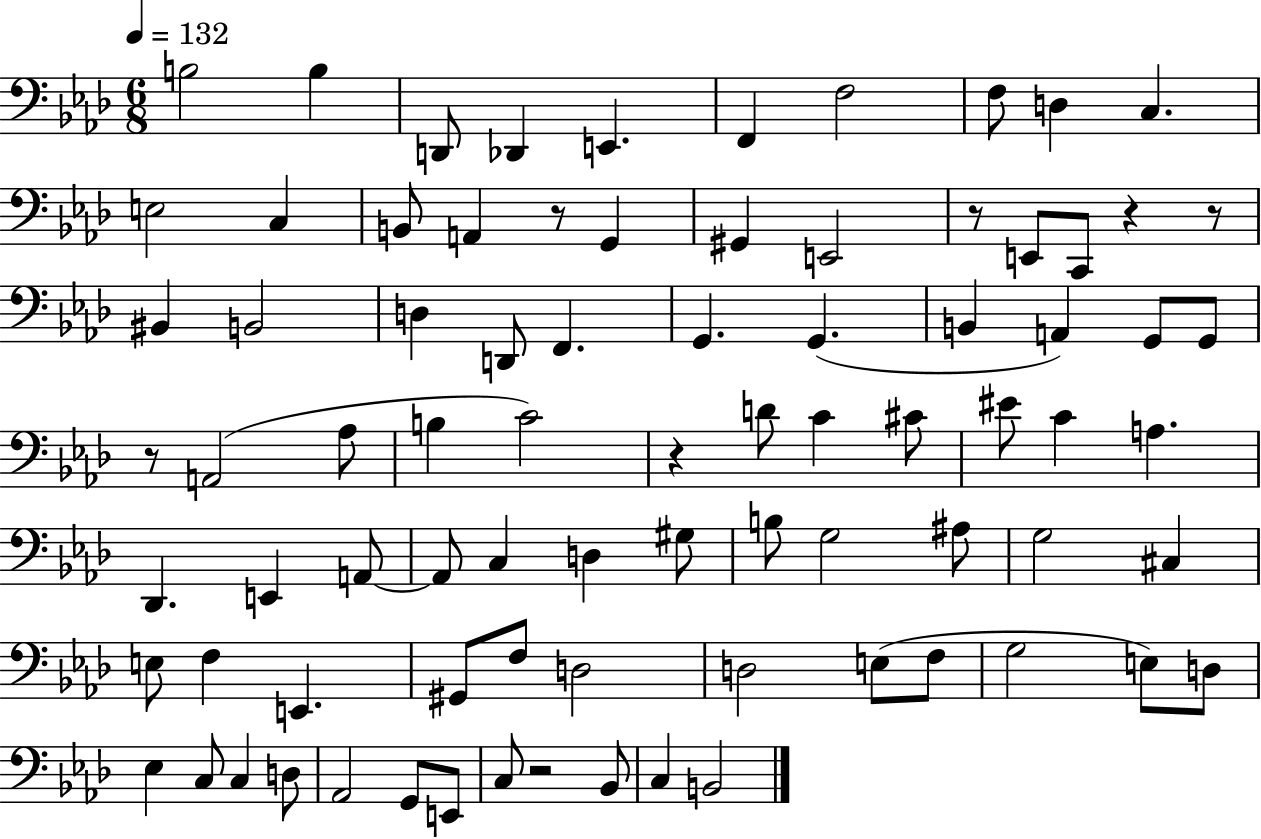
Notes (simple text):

B3/h B3/q D2/e Db2/q E2/q. F2/q F3/h F3/e D3/q C3/q. E3/h C3/q B2/e A2/q R/e G2/q G#2/q E2/h R/e E2/e C2/e R/q R/e B#2/q B2/h D3/q D2/e F2/q. G2/q. G2/q. B2/q A2/q G2/e G2/e R/e A2/h Ab3/e B3/q C4/h R/q D4/e C4/q C#4/e E#4/e C4/q A3/q. Db2/q. E2/q A2/e A2/e C3/q D3/q G#3/e B3/e G3/h A#3/e G3/h C#3/q E3/e F3/q E2/q. G#2/e F3/e D3/h D3/h E3/e F3/e G3/h E3/e D3/e Eb3/q C3/e C3/q D3/e Ab2/h G2/e E2/e C3/e R/h Bb2/e C3/q B2/h